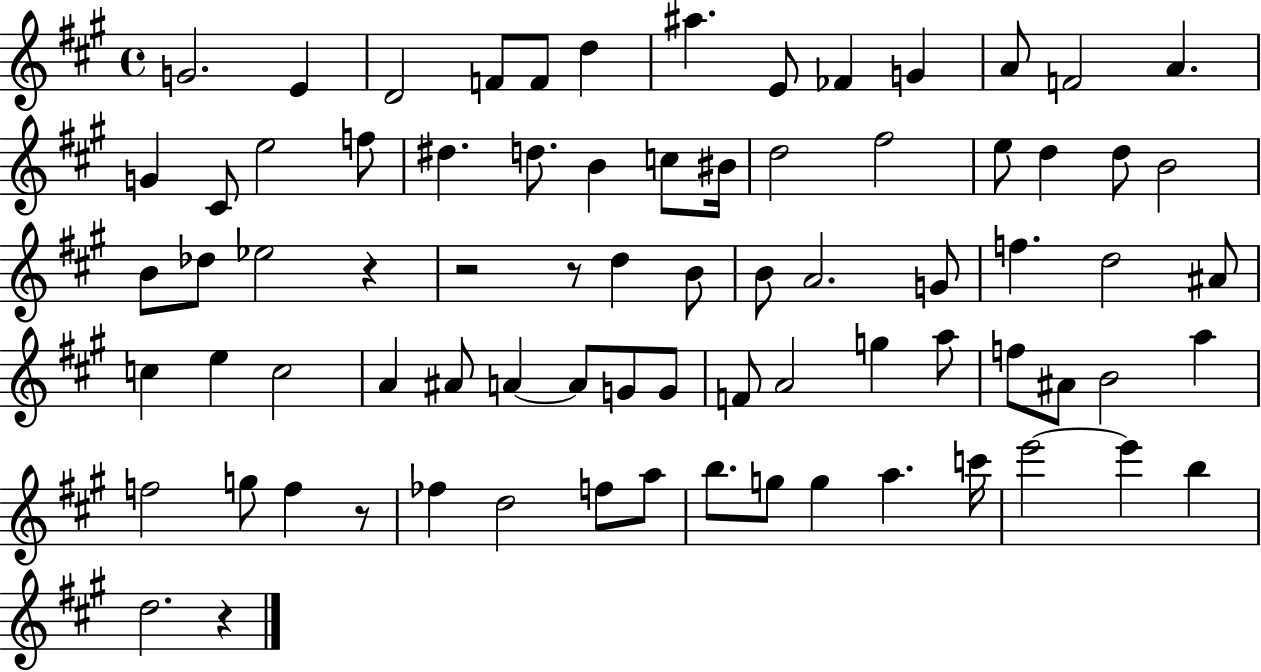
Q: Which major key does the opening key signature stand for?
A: A major